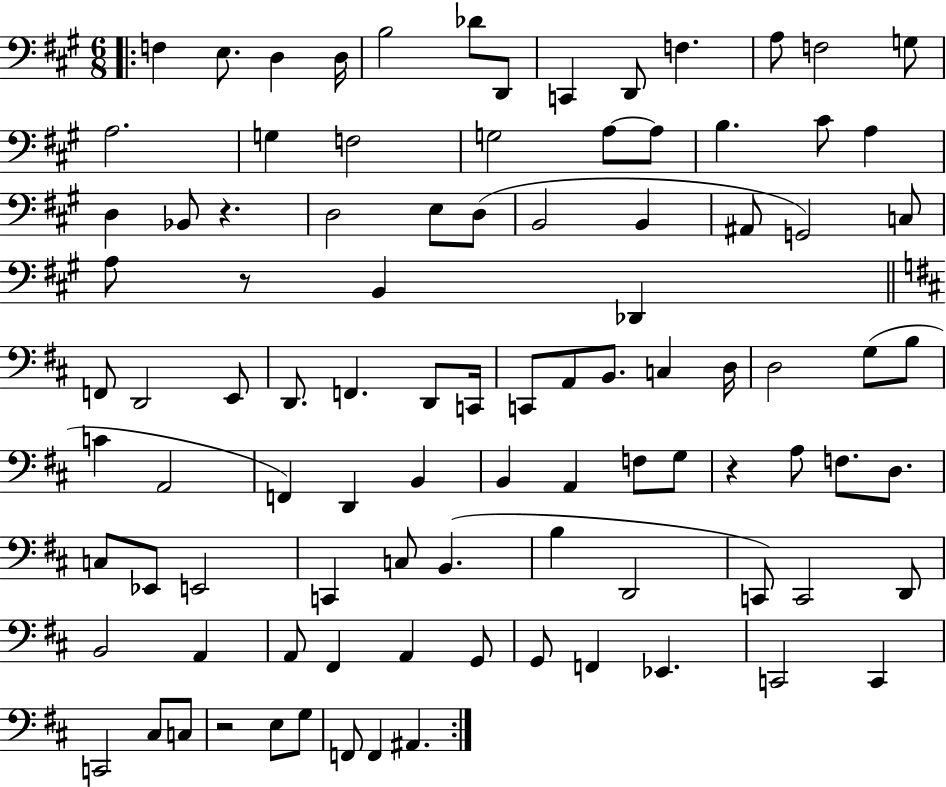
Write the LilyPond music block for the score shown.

{
  \clef bass
  \numericTimeSignature
  \time 6/8
  \key a \major
  \repeat volta 2 { \bar ".|:" f4 e8. d4 d16 | b2 des'8 d,8 | c,4 d,8 f4. | a8 f2 g8 | \break a2. | g4 f2 | g2 a8~ a8 | b4. cis'8 a4 | \break d4 bes,8 r4. | d2 e8 d8( | b,2 b,4 | ais,8 g,2) c8 | \break a8 r8 b,4 des,4 | \bar "||" \break \key d \major f,8 d,2 e,8 | d,8. f,4. d,8 c,16 | c,8 a,8 b,8. c4 d16 | d2 g8( b8 | \break c'4 a,2 | f,4) d,4 b,4 | b,4 a,4 f8 g8 | r4 a8 f8. d8. | \break c8 ees,8 e,2 | c,4 c8 b,4.( | b4 d,2 | c,8) c,2 d,8 | \break b,2 a,4 | a,8 fis,4 a,4 g,8 | g,8 f,4 ees,4. | c,2 c,4 | \break c,2 cis8 c8 | r2 e8 g8 | f,8 f,4 ais,4. | }
}